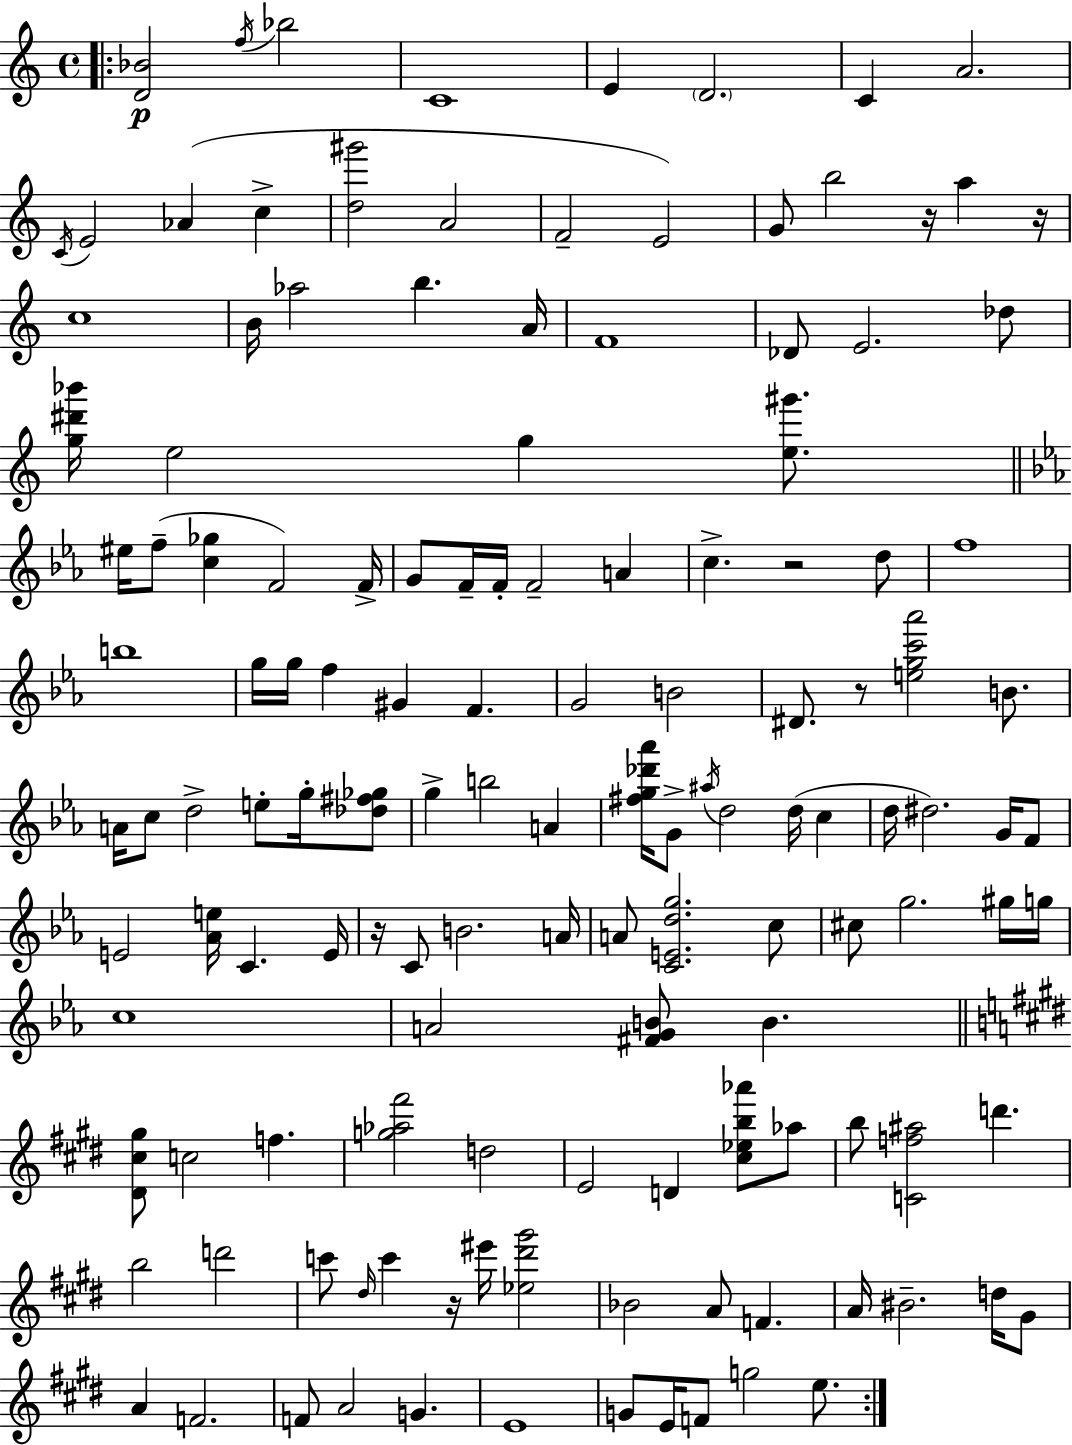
[D4,Bb4]/h {F5/s} Bb5/h C4/w E4/q D4/h. C4/q A4/h. {C4/s} E4/h Ab4/q C5/q [D5,G#6]/h A4/h F4/h E4/h G4/e B5/h R/s A5/q R/s C5/w B4/s Ab5/h B5/q. A4/s F4/w Db4/e E4/h. Db5/e [G5,D#6,Bb6]/s E5/h G5/q [E5,G#6]/e. E#5/s F5/e [C5,Gb5]/q F4/h F4/s G4/e F4/s F4/s F4/h A4/q C5/q. R/h D5/e F5/w B5/w G5/s G5/s F5/q G#4/q F4/q. G4/h B4/h D#4/e. R/e [E5,G5,C6,Ab6]/h B4/e. A4/s C5/e D5/h E5/e G5/s [Db5,F#5,Gb5]/e G5/q B5/h A4/q [F#5,G5,Db6,Ab6]/s G4/e {A#5/s} D5/h D5/s C5/q D5/s D#5/h. G4/s F4/e E4/h [Ab4,E5]/s C4/q. E4/s R/s C4/e B4/h. A4/s A4/e [C4,E4,D5,G5]/h. C5/e C#5/e G5/h. G#5/s G5/s C5/w A4/h [F#4,G4,B4]/e B4/q. [D#4,C#5,G#5]/e C5/h F5/q. [G5,Ab5,F#6]/h D5/h E4/h D4/q [C#5,Eb5,B5,Ab6]/e Ab5/e B5/e [C4,F5,A#5]/h D6/q. B5/h D6/h C6/e {D#5/s} C6/q R/s E#6/s [Eb5,D#6,G#6]/h Bb4/h A4/e F4/q. A4/s B#4/h. D5/s G#4/e A4/q F4/h. F4/e A4/h G4/q. E4/w G4/e E4/s F4/e G5/h E5/e.